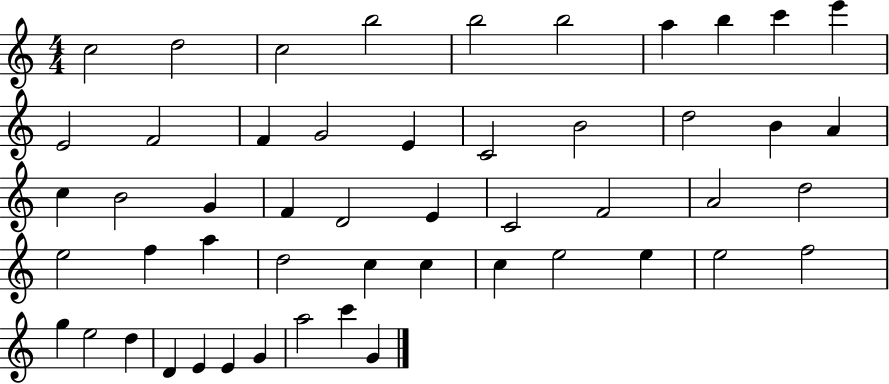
{
  \clef treble
  \numericTimeSignature
  \time 4/4
  \key c \major
  c''2 d''2 | c''2 b''2 | b''2 b''2 | a''4 b''4 c'''4 e'''4 | \break e'2 f'2 | f'4 g'2 e'4 | c'2 b'2 | d''2 b'4 a'4 | \break c''4 b'2 g'4 | f'4 d'2 e'4 | c'2 f'2 | a'2 d''2 | \break e''2 f''4 a''4 | d''2 c''4 c''4 | c''4 e''2 e''4 | e''2 f''2 | \break g''4 e''2 d''4 | d'4 e'4 e'4 g'4 | a''2 c'''4 g'4 | \bar "|."
}